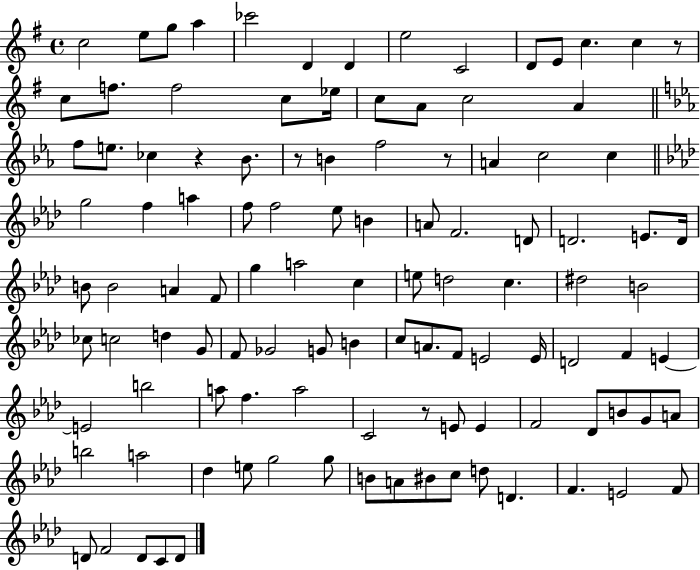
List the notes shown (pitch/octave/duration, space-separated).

C5/h E5/e G5/e A5/q Cb6/h D4/q D4/q E5/h C4/h D4/e E4/e C5/q. C5/q R/e C5/e F5/e. F5/h C5/e Eb5/s C5/e A4/e C5/h A4/q F5/e E5/e. Cb5/q R/q Bb4/e. R/e B4/q F5/h R/e A4/q C5/h C5/q G5/h F5/q A5/q F5/e F5/h Eb5/e B4/q A4/e F4/h. D4/e D4/h. E4/e. D4/s B4/e B4/h A4/q F4/e G5/q A5/h C5/q E5/e D5/h C5/q. D#5/h B4/h Cb5/e C5/h D5/q G4/e F4/e Gb4/h G4/e B4/q C5/e A4/e. F4/e E4/h E4/s D4/h F4/q E4/q E4/h B5/h A5/e F5/q. A5/h C4/h R/e E4/e E4/q F4/h Db4/e B4/e G4/e A4/e B5/h A5/h Db5/q E5/e G5/h G5/e B4/e A4/e B#4/e C5/e D5/e D4/q. F4/q. E4/h F4/e D4/e F4/h D4/e C4/e D4/e